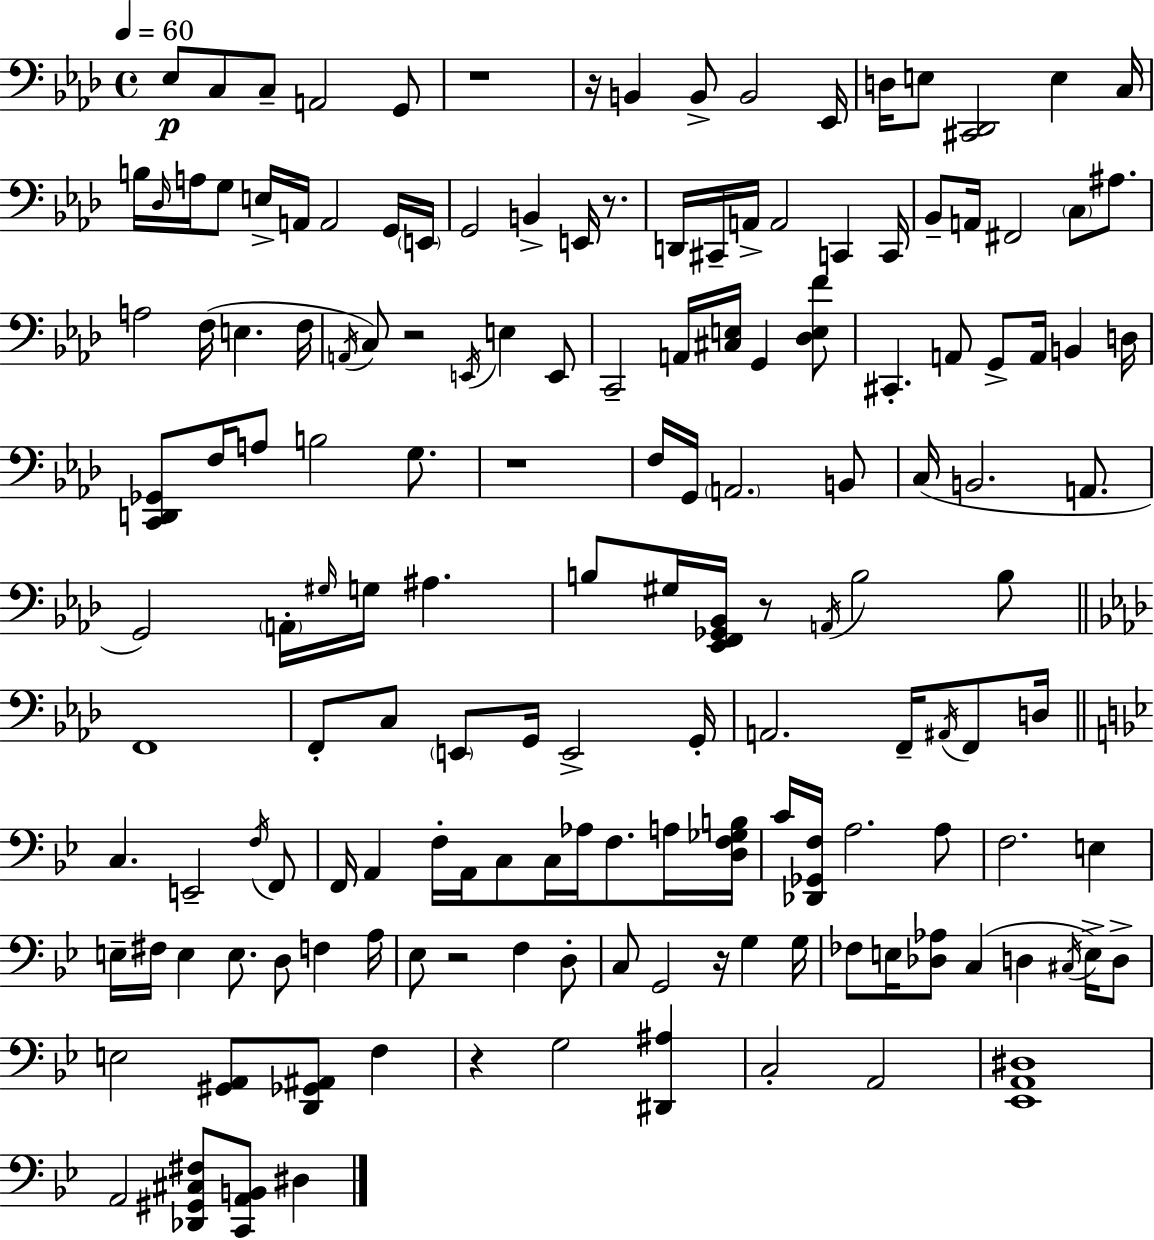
{
  \clef bass
  \time 4/4
  \defaultTimeSignature
  \key aes \major
  \tempo 4 = 60
  ees8\p c8 c8-- a,2 g,8 | r1 | r16 b,4 b,8-> b,2 ees,16 | d16 e8 <cis, des,>2 e4 c16 | \break b16 \grace { des16 } a16 g8 e16-> a,16 a,2 g,16 \parenthesize e,16 | g,2 b,4-> e,16 r8. | d,16 cis,16-- a,16-> a,2 c,4 c,16 | bes,8-- a,16 fis,2 \parenthesize c8 ais8. | \break a2 f16( e4. f16 | \acciaccatura { a,16 } c8) r2 \acciaccatura { e,16 } e4 e,8 | c,2-- a,16 <cis e>16 g,4 <des e f'>8 | cis,4.-. a,8 g,8-> a,16 b,4 d16 | \break <c, d, ges,>8 f16 a8 b2 g8. | r1 | f16 g,16 \parenthesize a,2. b,8 | c16( b,2. a,8. | \break g,2) \parenthesize a,16-. \grace { gis16 } g16 ais4. | b8 gis16 <ees, f, ges, bes,>16 r8 \acciaccatura { a,16 } b2 b8 | \bar "||" \break \key f \minor f,1 | f,8-. c8 \parenthesize e,8 g,16 e,2-> g,16-. | a,2. f,16-- \acciaccatura { ais,16 } f,8 d16 | \bar "||" \break \key bes \major c4. e,2-- \acciaccatura { f16 } f,8 | f,16 a,4 f16-. a,16 c8 c16 aes16 f8. a16 <d f ges b>16 | c'16 <des, ges, f>16 a2. a8 | f2. e4 | \break e16-- fis16 e4 e8. d8 f4 a16 | ees8 r2 f4 d8-. | c8 g,2 r16 g4 g16 | fes8 e16 <des aes>8 c4( d4 \acciaccatura { cis16 }) e16-> d8-> | \break e2 <gis, a,>8 <d, ges, ais,>8 f4 | r4 g2 <dis, ais>4 | c2-. a,2 | <ees, a, dis>1 | \break a,2 <des, gis, cis fis>8 <c, a, b,>8 dis4 | \bar "|."
}